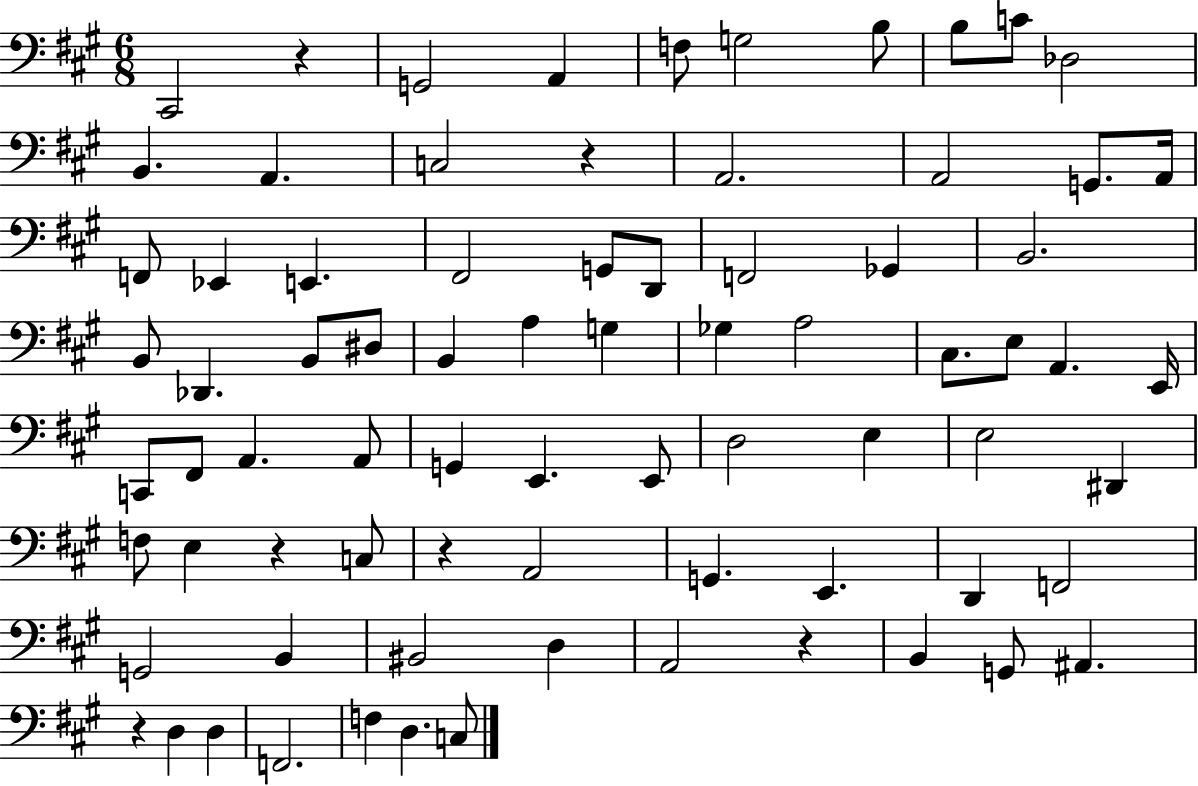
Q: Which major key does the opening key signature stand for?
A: A major